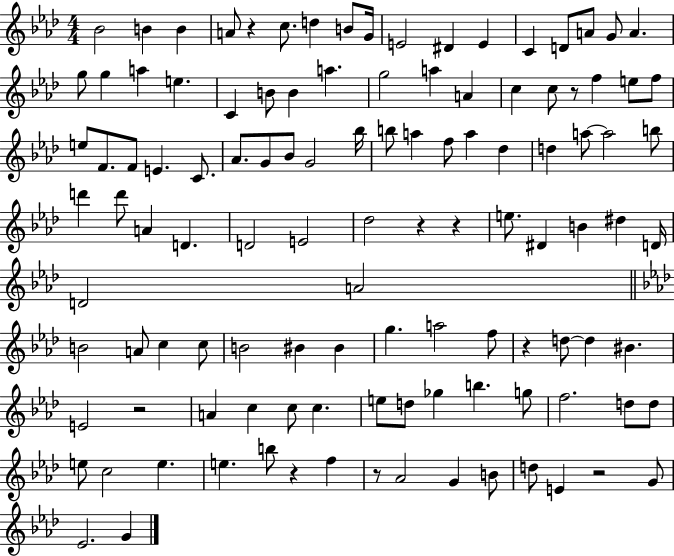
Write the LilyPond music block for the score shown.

{
  \clef treble
  \numericTimeSignature
  \time 4/4
  \key aes \major
  bes'2 b'4 b'4 | a'8 r4 c''8. d''4 b'8 g'16 | e'2 dis'4 e'4 | c'4 d'8 a'8 g'8 a'4. | \break g''8 g''4 a''4 e''4. | c'4 b'8 b'4 a''4. | g''2 a''4 a'4 | c''4 c''8 r8 f''4 e''8 f''8 | \break e''8 f'8. f'8 e'4. c'8. | aes'8. g'8 bes'8 g'2 bes''16 | b''8 a''4 f''8 a''4 des''4 | d''4 a''8~ a''2 b''8 | \break d'''4 d'''8 a'4 d'4. | d'2 e'2 | des''2 r4 r4 | e''8. dis'4 b'4 dis''4 d'16 | \break d'2 a'2 | \bar "||" \break \key aes \major b'2 a'8 c''4 c''8 | b'2 bis'4 bis'4 | g''4. a''2 f''8 | r4 d''8~ d''4 bis'4. | \break e'2 r2 | a'4 c''4 c''8 c''4. | e''8 d''8 ges''4 b''4. g''8 | f''2. d''8 d''8 | \break e''8 c''2 e''4. | e''4. b''8 r4 f''4 | r8 aes'2 g'4 b'8 | d''8 e'4 r2 g'8 | \break ees'2. g'4 | \bar "|."
}